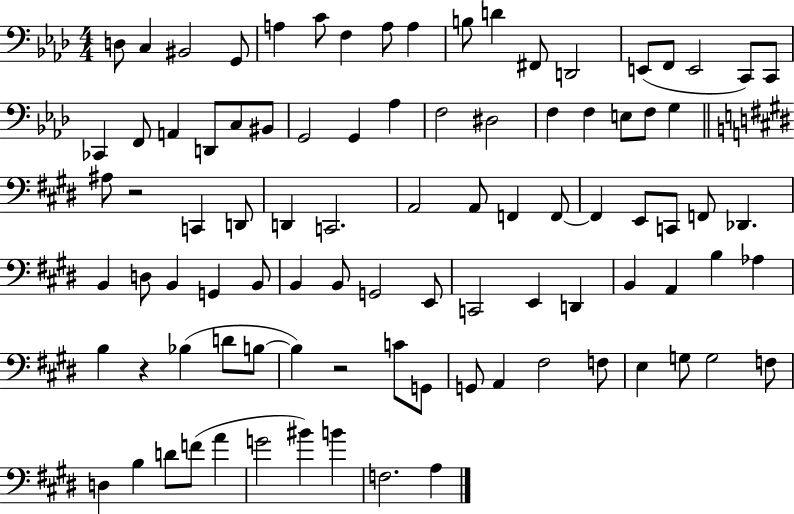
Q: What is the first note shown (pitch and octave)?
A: D3